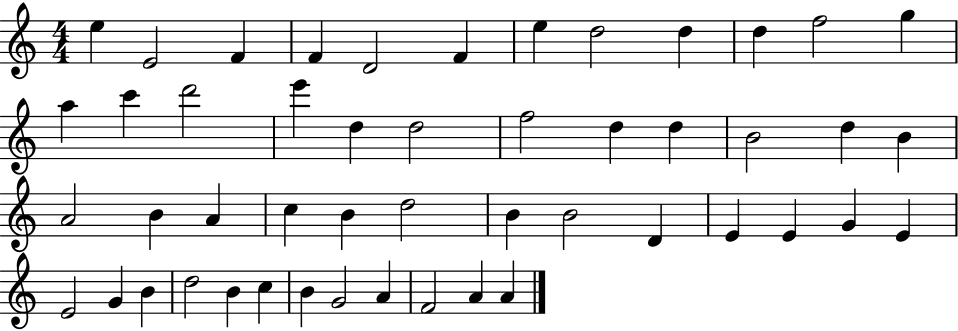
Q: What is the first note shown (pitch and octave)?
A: E5